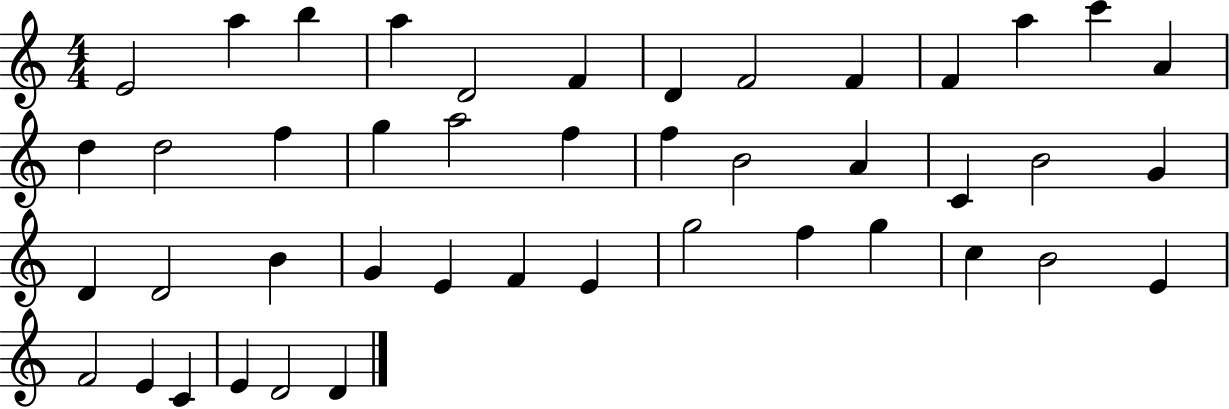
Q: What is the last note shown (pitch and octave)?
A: D4